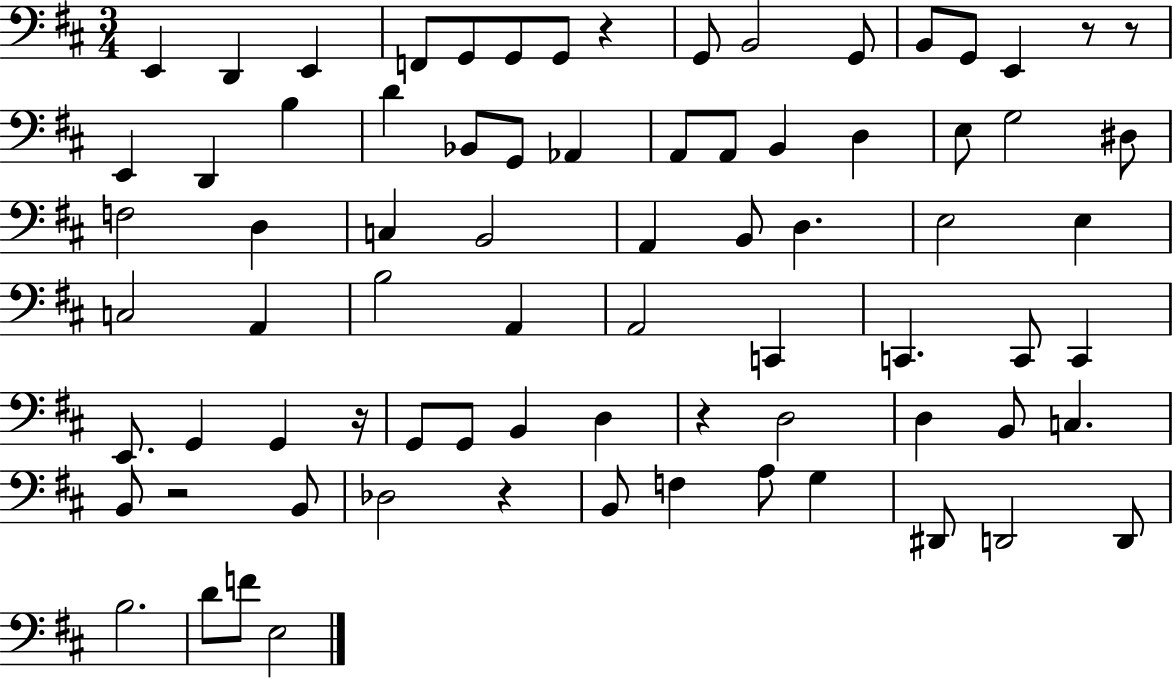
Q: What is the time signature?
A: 3/4